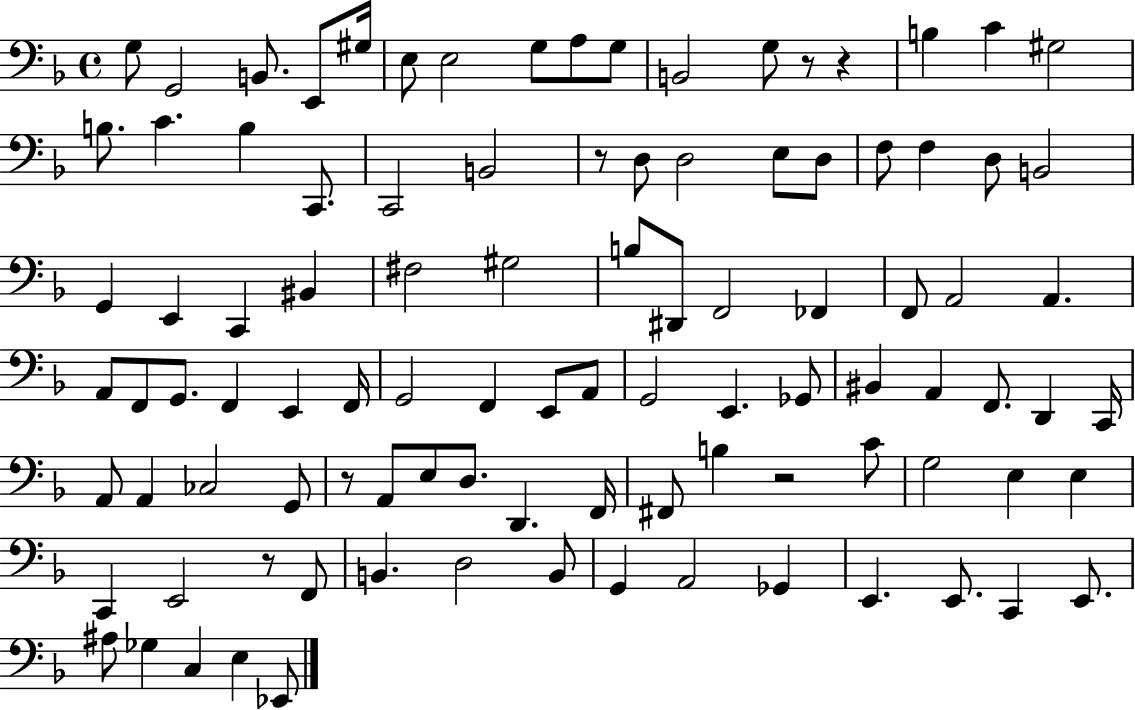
G3/e G2/h B2/e. E2/e G#3/s E3/e E3/h G3/e A3/e G3/e B2/h G3/e R/e R/q B3/q C4/q G#3/h B3/e. C4/q. B3/q C2/e. C2/h B2/h R/e D3/e D3/h E3/e D3/e F3/e F3/q D3/e B2/h G2/q E2/q C2/q B#2/q F#3/h G#3/h B3/e D#2/e F2/h Fb2/q F2/e A2/h A2/q. A2/e F2/e G2/e. F2/q E2/q F2/s G2/h F2/q E2/e A2/e G2/h E2/q. Gb2/e B#2/q A2/q F2/e. D2/q C2/s A2/e A2/q Cb3/h G2/e R/e A2/e E3/e D3/e. D2/q. F2/s F#2/e B3/q R/h C4/e G3/h E3/q E3/q C2/q E2/h R/e F2/e B2/q. D3/h B2/e G2/q A2/h Gb2/q E2/q. E2/e. C2/q E2/e. A#3/e Gb3/q C3/q E3/q Eb2/e